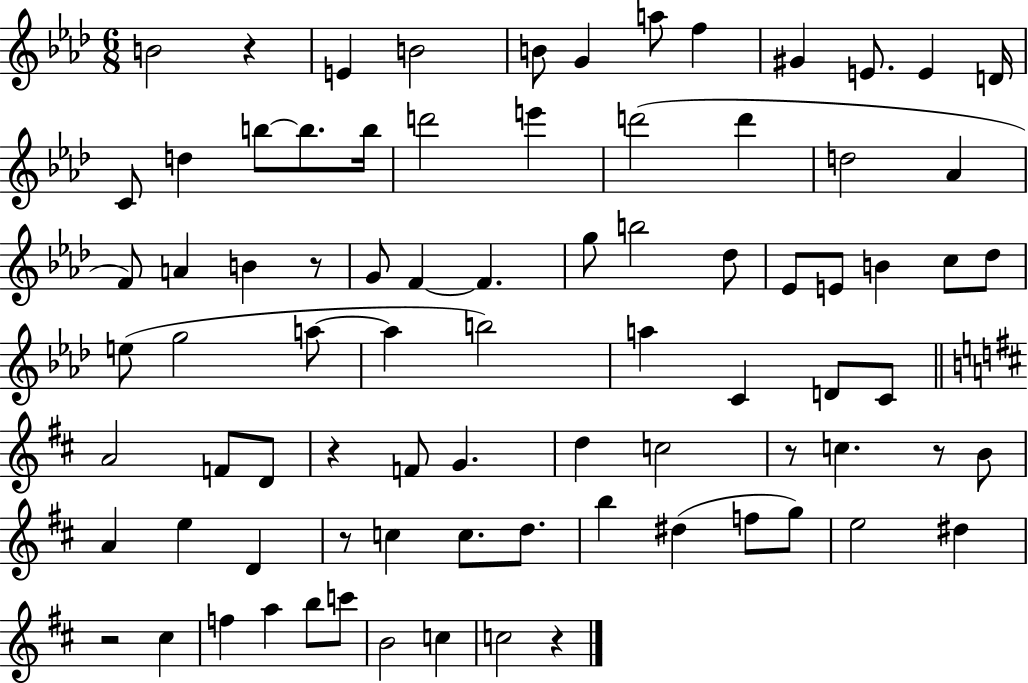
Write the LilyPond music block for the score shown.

{
  \clef treble
  \numericTimeSignature
  \time 6/8
  \key aes \major
  b'2 r4 | e'4 b'2 | b'8 g'4 a''8 f''4 | gis'4 e'8. e'4 d'16 | \break c'8 d''4 b''8~ b''8. b''16 | d'''2 e'''4 | d'''2( d'''4 | d''2 aes'4 | \break f'8) a'4 b'4 r8 | g'8 f'4~ f'4. | g''8 b''2 des''8 | ees'8 e'8 b'4 c''8 des''8 | \break e''8( g''2 a''8~ | a''4 b''2) | a''4 c'4 d'8 c'8 | \bar "||" \break \key b \minor a'2 f'8 d'8 | r4 f'8 g'4. | d''4 c''2 | r8 c''4. r8 b'8 | \break a'4 e''4 d'4 | r8 c''4 c''8. d''8. | b''4 dis''4( f''8 g''8) | e''2 dis''4 | \break r2 cis''4 | f''4 a''4 b''8 c'''8 | b'2 c''4 | c''2 r4 | \break \bar "|."
}